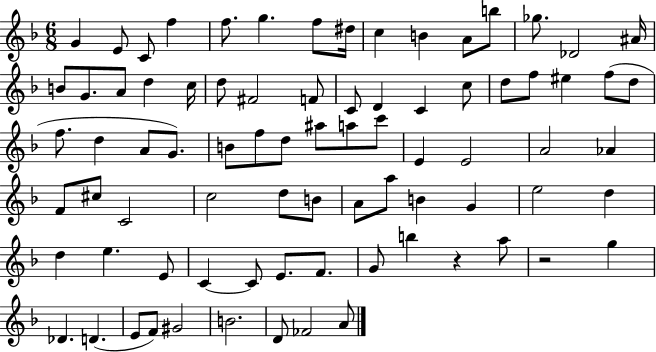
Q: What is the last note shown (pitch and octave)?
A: A4